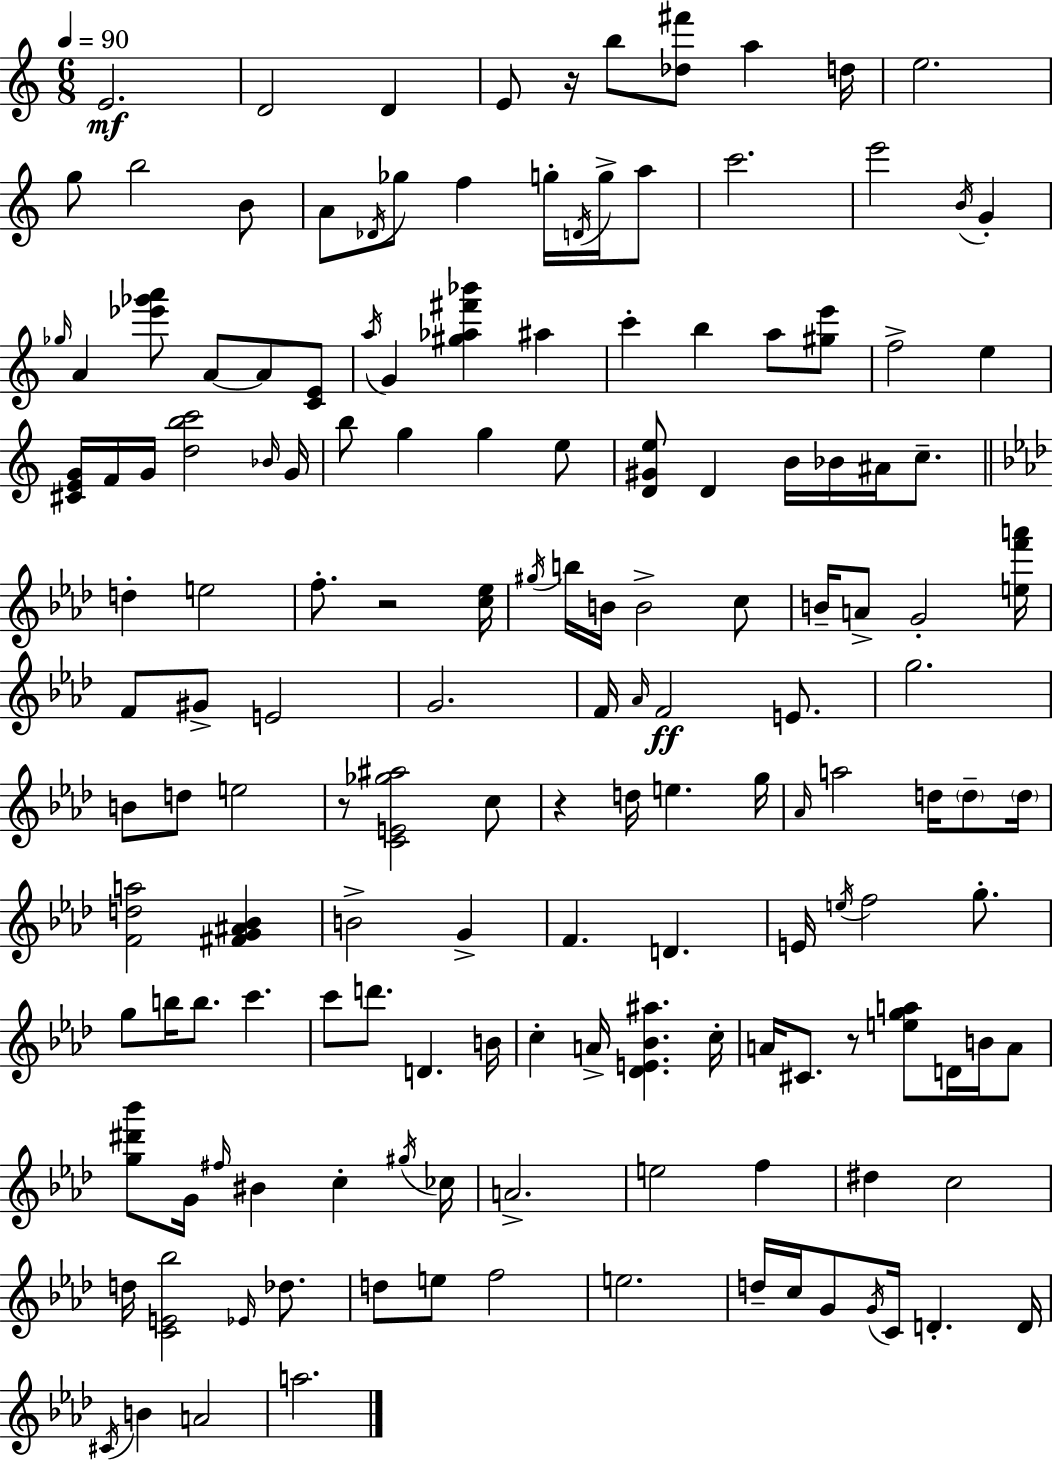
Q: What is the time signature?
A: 6/8